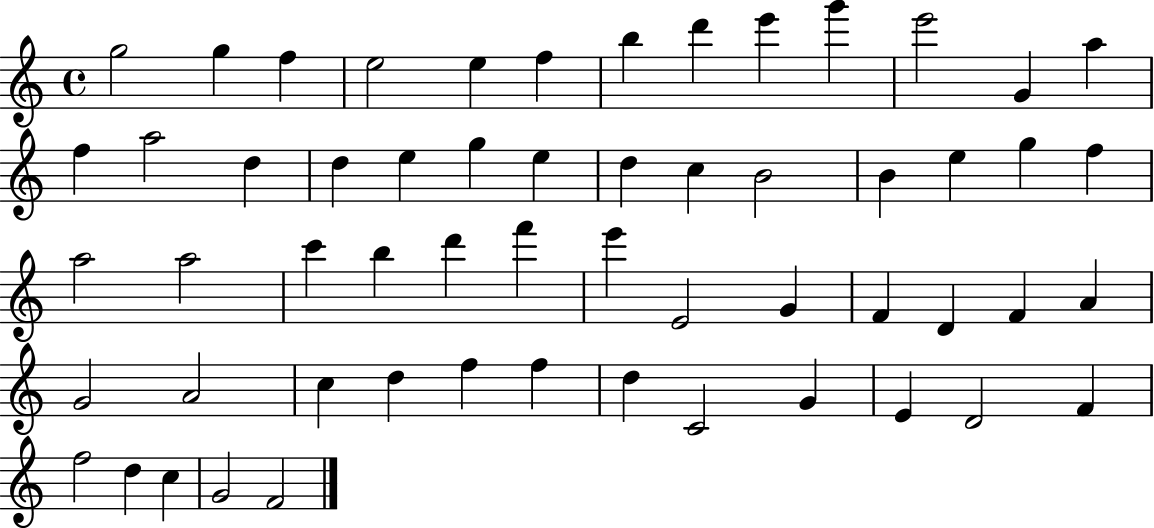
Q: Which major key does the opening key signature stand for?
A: C major